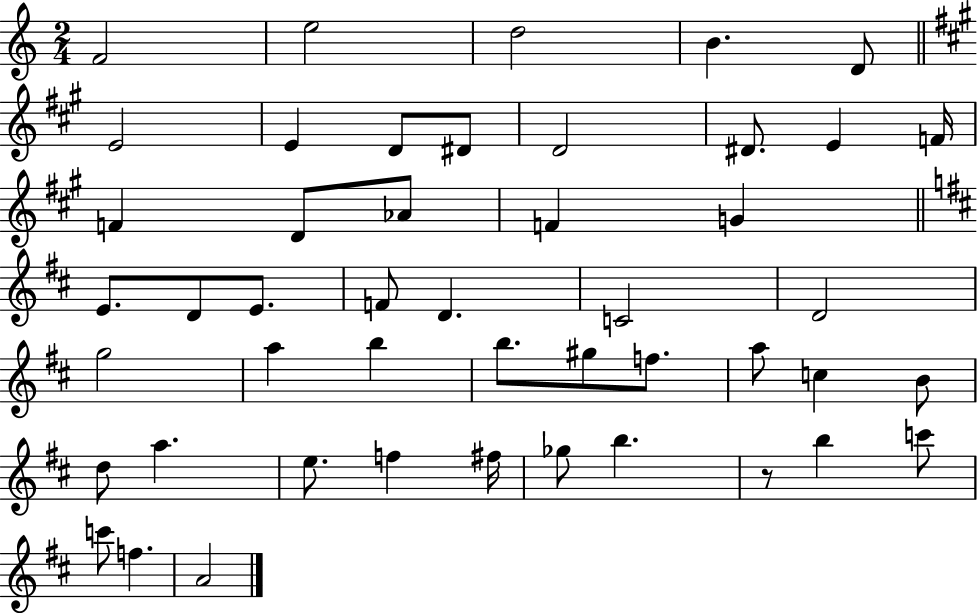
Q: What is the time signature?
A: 2/4